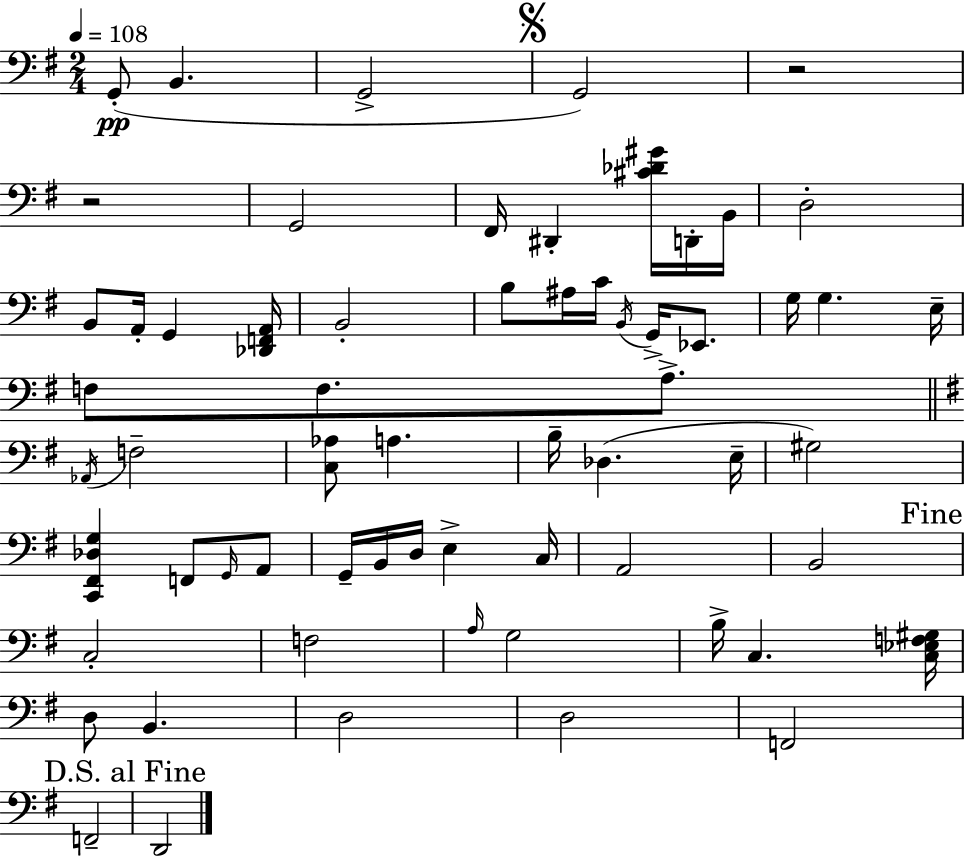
G2/e B2/q. G2/h G2/h R/h R/h G2/h F#2/s D#2/q [C#4,Db4,G#4]/s D2/s B2/s D3/h B2/e A2/s G2/q [Db2,F2,A2]/s B2/h B3/e A#3/s C4/s {B2/s} G2/s Eb2/e. G3/s G3/q. E3/s F3/e F3/e. A3/e. {Ab2/s} F3/h [C3,Ab3]/e A3/q. B3/s Db3/q. E3/s G#3/h [C2,F#2,Db3,G3]/q F2/e {G2/s} A2/e G2/s B2/s D3/s E3/q C3/s A2/h B2/h C3/h F3/h {A3/s} G3/h B3/s C3/q. [C3,Eb3,F3,G#3]/s D3/e B2/q. D3/h D3/h F2/h F2/h D2/h